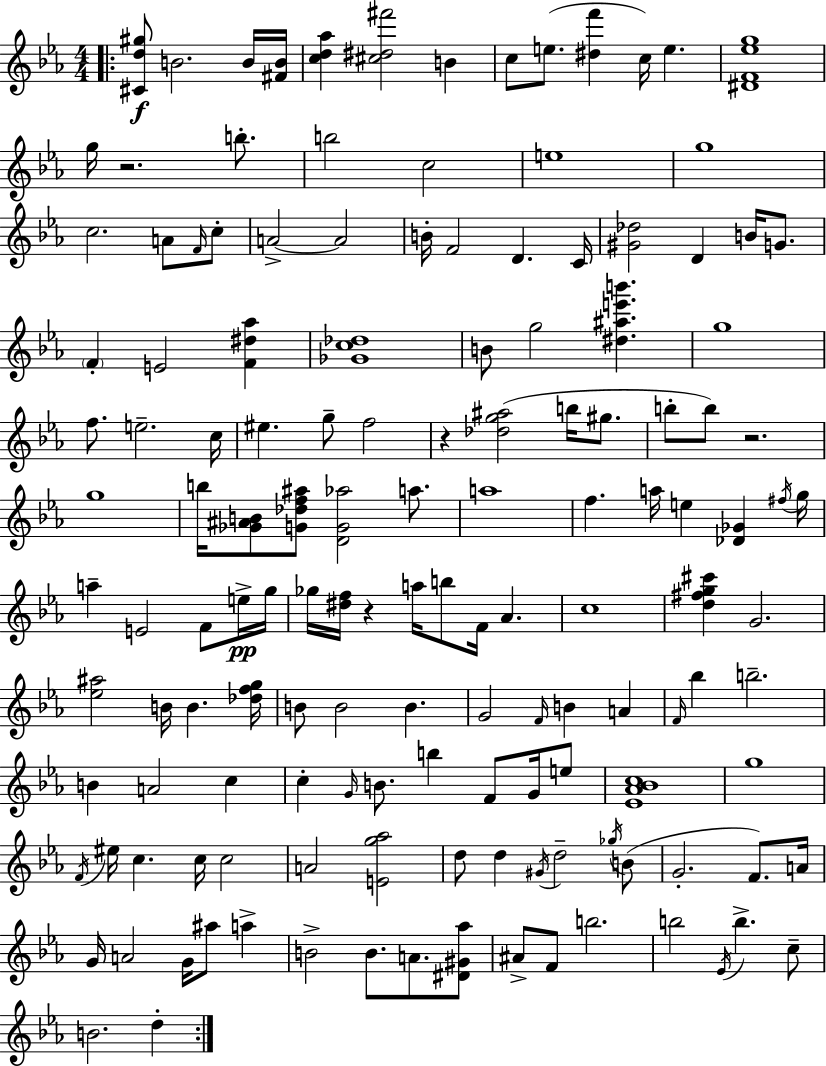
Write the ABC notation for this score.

X:1
T:
M:4/4
L:1/8
K:Cm
|: !f![^Cd^g] =B6 =B/2 [^F=B]/2 | [cda]2 [^c^d^f']4 =B2 | c (=e3/2 [^df']2 c/2) =e3 | [^DFeg]8 |
g/2 z6 .=b3/2 | =b4 c4 | =e8 | g8 |
c6 =A {F/2} .c | !accent!=A4- =A4 | .=B/2 F4 D3 C/2 | [^G_d]4 =D2 =B/2 =G3/2 |
.F2 =E4 [F^da]2 | [_Gc_d]8 | =B g4 [^d^a=e'=b']3 | g8 |
f3/2 !tenuto!=e6 c/2 | ^e3 !tenuto!g f4 | z2 ([_dg^a]4 =b/2 ^g3/2 | .=b =b) z6 |
g8 | =b/2 [_G^A=B] [=G_df^a] [=D=G_a]4 =a3/2 | =a8 | f3 =a/2 =e2 [_D_G]2 {/^f/2} =g/2 |
!tenuto!=a2 =E4 F !pp!!accent!=e/2 g/2 | _g/2 [^df]/2 z2 =a/2 =b F/2 _A3 | c8 | [d^fg^c']2 G6 |
[e^a]4 =B/2 =B3 [_dfg]/2 | =B =B4 =B3 | G4 {F/2} =B2 =A2 | {F/2} b2 !tenuto!=b6 |
=B2 =A4 c2 | .c2 {G/2} =B3/2 =b2 F G/2 =e | [EABc]8 | g8 |
{/F/2} ^e/2 c3 c/2 c4 | =A4 [=Eg_a]4 | d d2 {/^G/2} !tenuto!d4 {/_g/2} (=B | .G6 F3/2) =A/2 |
G/2 =A4 G/2 ^a !accent!=a2 | !accent!=B4 =B3/2 =A3/2 [^D^G_a] | !accent!^A F =b6 | =b4 {/E/2} !accent!=b3 !tenuto!c |
=B6 .d2 :|